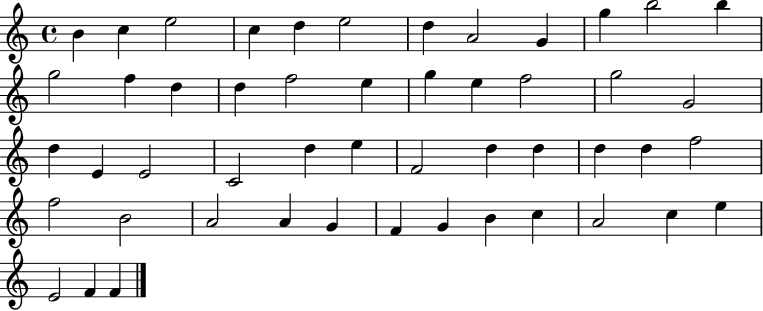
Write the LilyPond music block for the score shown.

{
  \clef treble
  \time 4/4
  \defaultTimeSignature
  \key c \major
  b'4 c''4 e''2 | c''4 d''4 e''2 | d''4 a'2 g'4 | g''4 b''2 b''4 | \break g''2 f''4 d''4 | d''4 f''2 e''4 | g''4 e''4 f''2 | g''2 g'2 | \break d''4 e'4 e'2 | c'2 d''4 e''4 | f'2 d''4 d''4 | d''4 d''4 f''2 | \break f''2 b'2 | a'2 a'4 g'4 | f'4 g'4 b'4 c''4 | a'2 c''4 e''4 | \break e'2 f'4 f'4 | \bar "|."
}